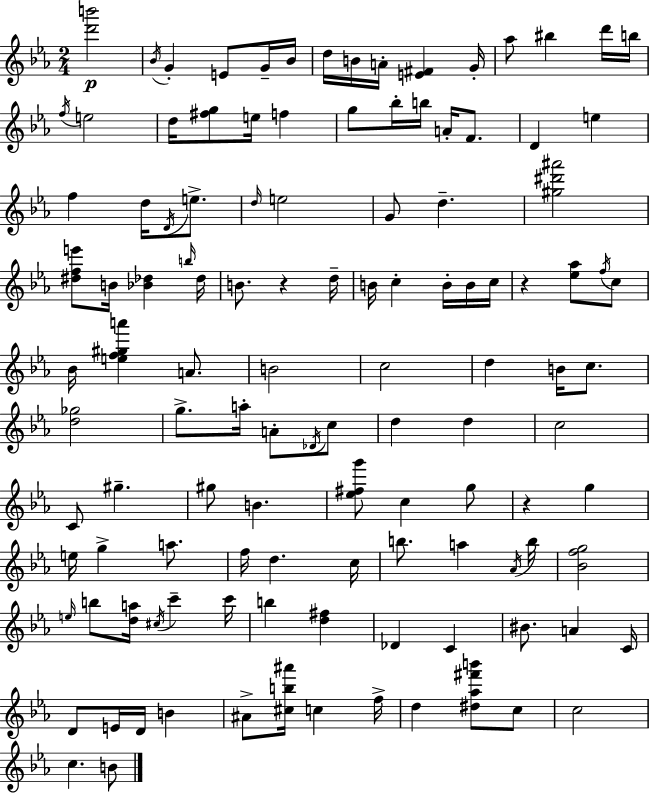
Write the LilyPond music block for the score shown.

{
  \clef treble
  \numericTimeSignature
  \time 2/4
  \key c \minor
  <d''' b'''>2\p | \acciaccatura { bes'16 } g'4-. e'8 g'16-- bes'16 | d''16 b'16 a'16-. <e' fis'>4 g'16-. | aes''8 bis''4 d'''16 b''16 | \break \acciaccatura { f''16 } e''2 | d''16 <fis'' g''>8 e''16 f''4 | g''8 bes''16-. b''16 a'16-. f'8. | d'4 e''4 | \break f''4 d''16 \acciaccatura { d'16 } e''8.-> | \grace { d''16 } e''2 | g'8 d''4.-- | <gis'' dis''' ais'''>2 | \break <dis'' f'' e'''>8 b'16 <bes' des''>4 \grace { b''16 } des''16 | b'8. r4 d''16-- | b'16 c''4-. b'16-. b'16 c''16 | r4 <ees'' aes''>8 \acciaccatura { f''16 } c''8 | \break bes'16 <e'' f'' gis'' a'''>4 a'8. | b'2 | c''2 | d''4 b'16 c''8. | \break <d'' ges''>2 | g''8.-> a''16-. a'8-. \acciaccatura { des'16 } c''8 | d''4 d''4 | c''2 | \break c'8 gis''4.-- | gis''8 b'4. | <ees'' fis'' g'''>8 c''4 g''8 | r4 g''4 | \break e''16 g''4-> a''8. | f''16 d''4. c''16 | b''8. a''4 \acciaccatura { aes'16 } b''16 | <bes' f'' g''>2 | \break \grace { e''16 } b''8 <d'' a''>16 \acciaccatura { cis''16 } c'''4-- c'''16 | b''4 <d'' fis''>4 | des'4 c'4 | bis'8. a'4 c'16 | \break d'8 e'16 d'16 b'4 | ais'8-> <cis'' b'' ais'''>16 c''4 f''16-> | d''4 <dis'' aes'' fis''' b'''>8 c''8 | c''2 | \break c''4. b'8 | \bar "|."
}